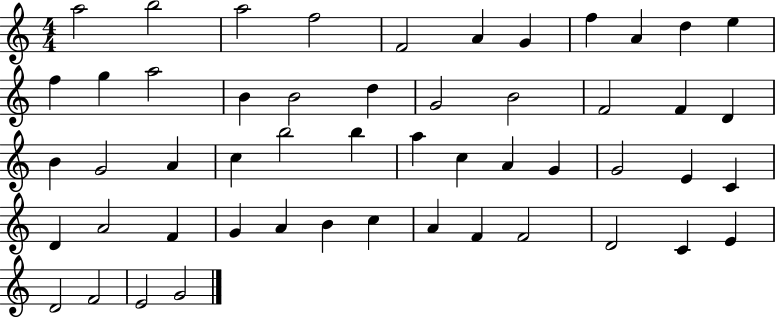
A5/h B5/h A5/h F5/h F4/h A4/q G4/q F5/q A4/q D5/q E5/q F5/q G5/q A5/h B4/q B4/h D5/q G4/h B4/h F4/h F4/q D4/q B4/q G4/h A4/q C5/q B5/h B5/q A5/q C5/q A4/q G4/q G4/h E4/q C4/q D4/q A4/h F4/q G4/q A4/q B4/q C5/q A4/q F4/q F4/h D4/h C4/q E4/q D4/h F4/h E4/h G4/h